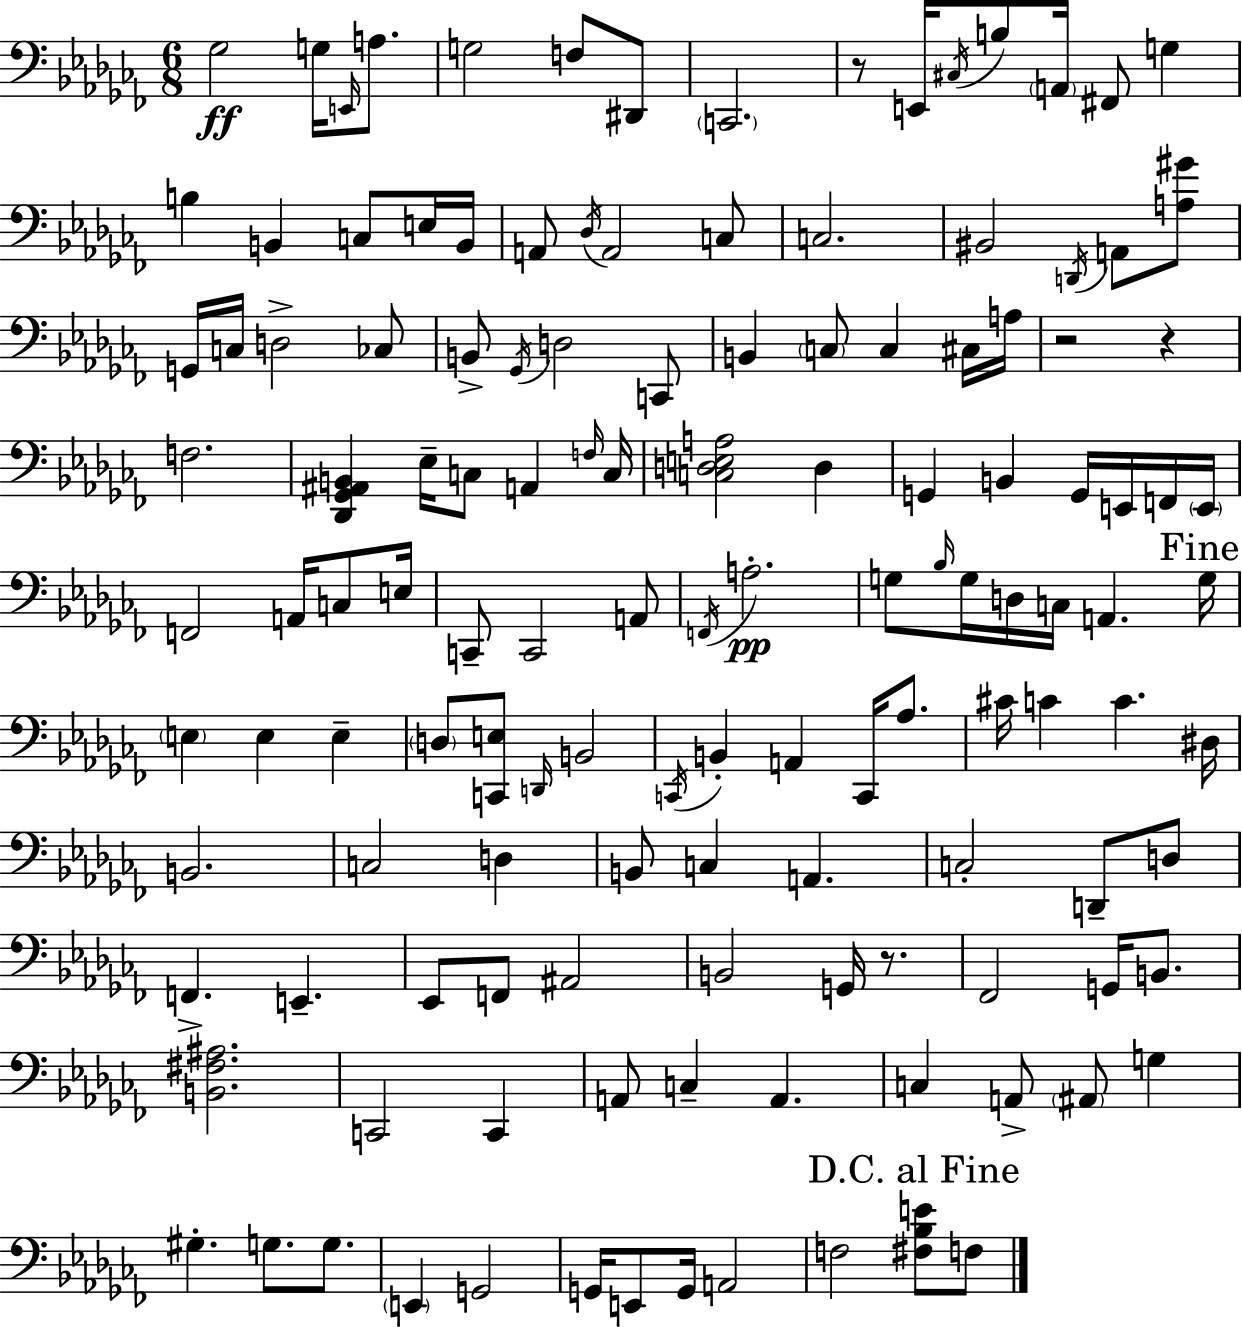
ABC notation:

X:1
T:
M:6/8
L:1/8
K:Abm clef=bass
!ff!G,4 =G,/2 {=E,,/2} =A,3/2 | =G,4 =F, ^D,, | =C,,6 | z =E,,/2 {/^C,/2} =B, =A,,/2 ^F,, =G,2 |
=B,2 =B,,2 =C, =E,/2 =B,,/2 | =A,, {/D,/2} =A,,4 =C, | =C,6 | ^B,,4 {/=D,,/2} =A,, [=A,^G] |
=G,,/2 =C,/2 !accent!=D,4 _C, | !accent!=B,, {/G,,/2} =D,4 =C,, | =B,,2 =C, =C,2 ^C,/2 =A,/2 | z4 z2 |
=F,6 | [D,,G,,^A,,=B,,]2 !tenuto!E,/2 =C, =A,,2 {=F,/2} =C,/2 | [=C,=D,=E,=A,]4 =D,2 | =G,,2 =B,,2 =G,,/2 =E,,/2 =F,,/2 =E,,/2 |
=F,,4 =A,,/2 =C, =E,/2 | !tenuto!=C,, =C,,4 =A,, | {/=F,,/2} !pp!.=A,6 | =G, {B,/2} =G,/2 =D,/2 =C,/2 =A,,3 =G,/2 "^Fine"|
=E,2 =E,2 !tenuto!=E,2 | =D, [=C,,=E,] {=D,,/2} =B,,4 | {/=C,,/2} .=B,,2 =A,,2 =C,,/2 _A,3/2 | ^C/2 =C2 =C3 ^D,/2 |
=B,,6 | =C,4 =D,2 | =B,, =C,2 =A,,3 | .=C,4 !tenuto!=D,, =D, |
!accent!=F,,3 !tenuto!=E,,3 | E,, =F,, ^A,,4 | =B,,4 =G,,/2 z3/2 | F,,4 =G,,/2 =B,,3/2 |
[=B,,^F,^A,]6 | =C,,4 =C,,2 | =A,, !tenuto!=C,2 =A,,3 | =C,2 !accent!=A,, ^A,, =G,2 |
.^G,3 =G,3/2 =G,3/2 | =E,,2 =G,,4 | =G,,/2 =E,, =G,,/2 =A,,4 | =F,4 [^F,B,=E] =F, "^D.C. al Fine"|]